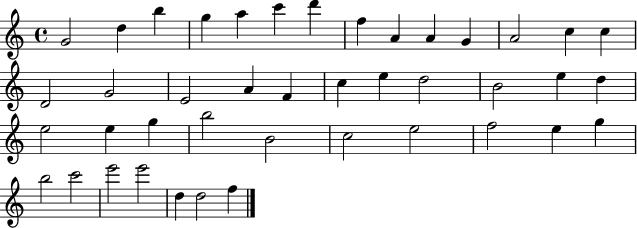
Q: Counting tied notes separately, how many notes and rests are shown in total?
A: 42